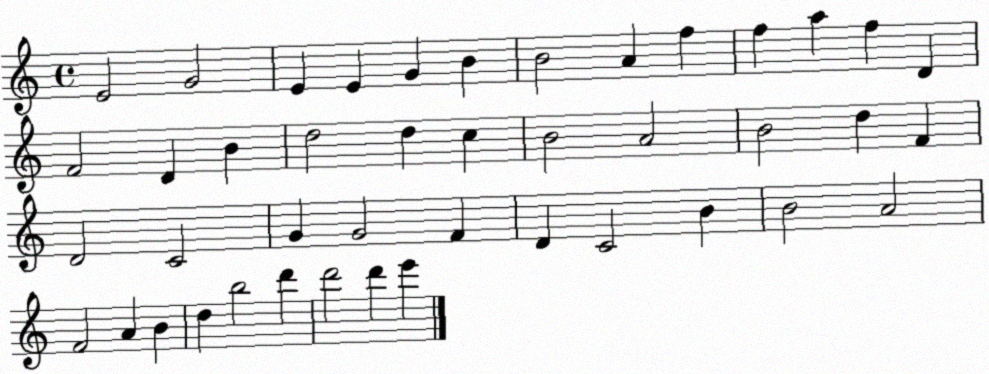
X:1
T:
M:C
L:1/8
K:C
E4 G4 | E2 E2 G2 B2 | B4 A2 f2 | f2 a2 f2 D2 |
F4 D2 B2 | d4 d2 c2 | B4 A4 | B4 d2 F2 |
D4 C4 | G2 G4 F2 | D2 C4 B2 | B4 A4 |
F4 A2 B2 | d2 b4 d'2 | d'4 d'2 e'2 |]